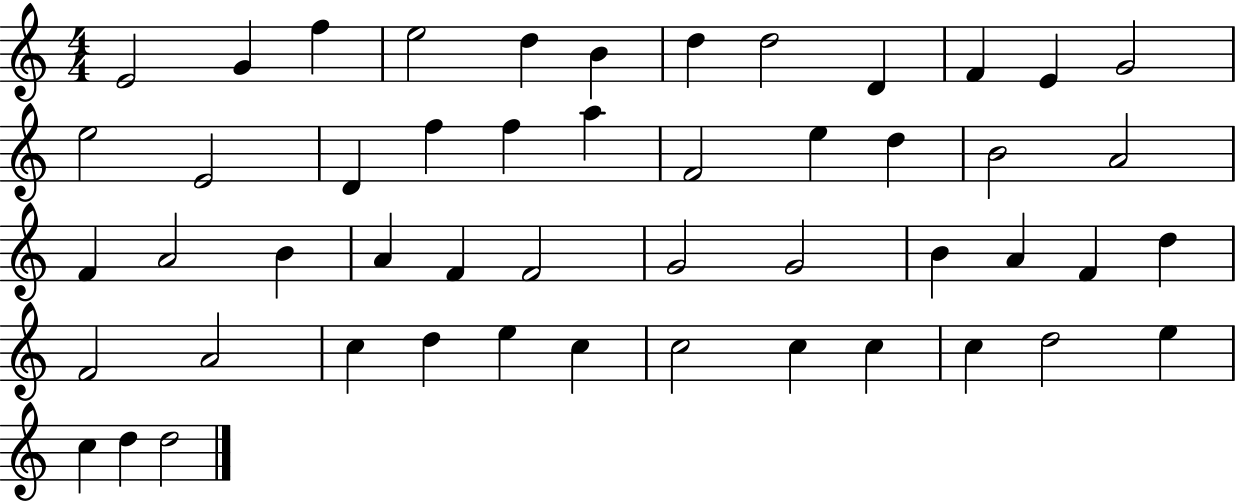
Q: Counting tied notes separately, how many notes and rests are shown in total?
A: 50